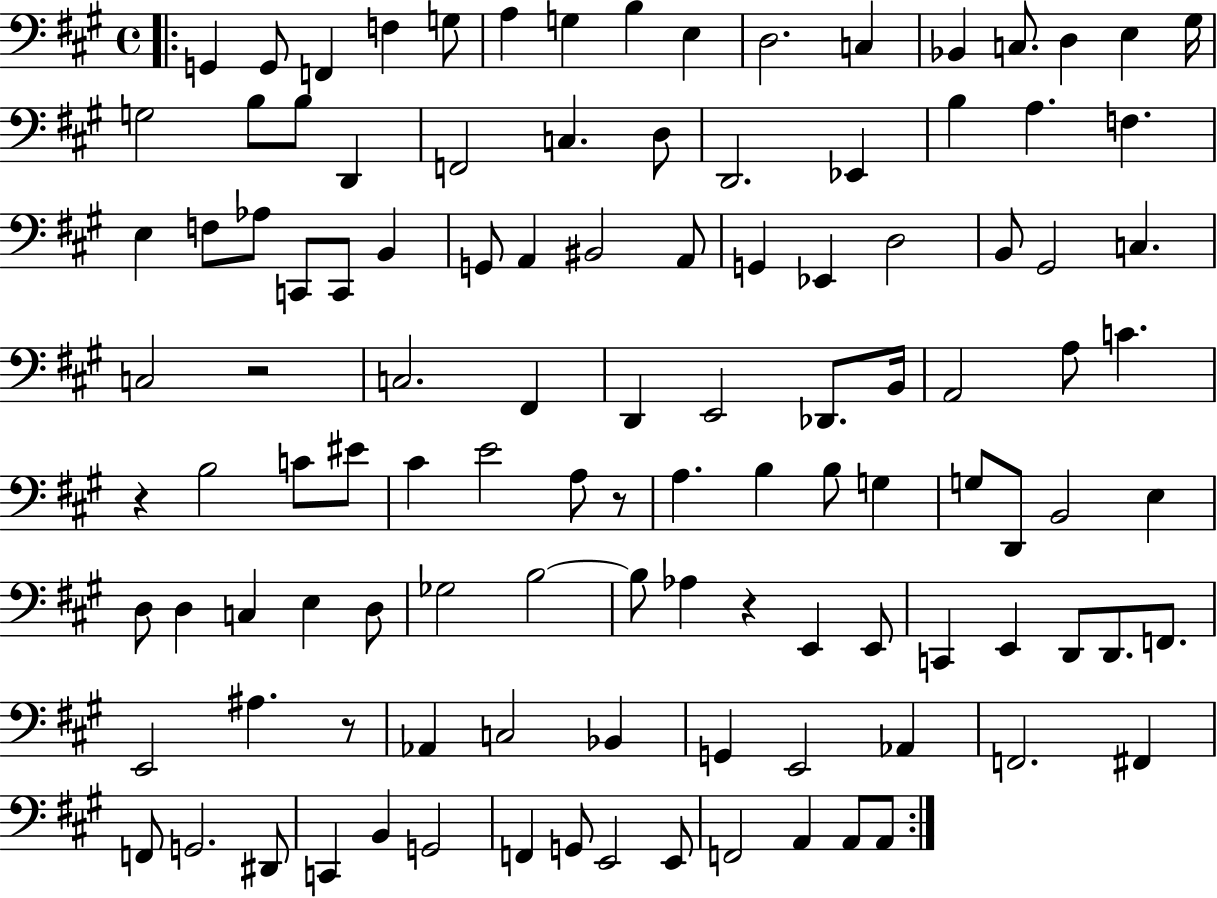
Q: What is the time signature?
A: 4/4